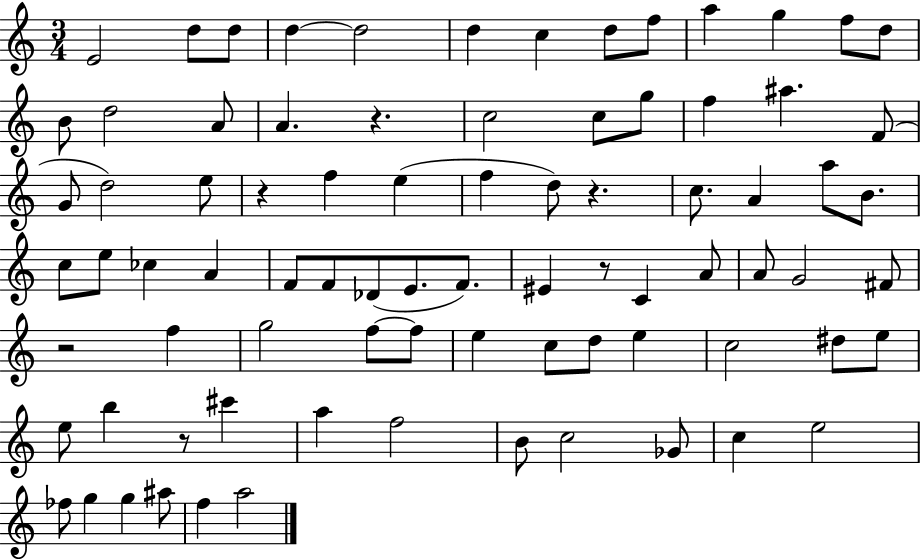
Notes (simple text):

E4/h D5/e D5/e D5/q D5/h D5/q C5/q D5/e F5/e A5/q G5/q F5/e D5/e B4/e D5/h A4/e A4/q. R/q. C5/h C5/e G5/e F5/q A#5/q. F4/e G4/e D5/h E5/e R/q F5/q E5/q F5/q D5/e R/q. C5/e. A4/q A5/e B4/e. C5/e E5/e Cb5/q A4/q F4/e F4/e Db4/e E4/e. F4/e. E#4/q R/e C4/q A4/e A4/e G4/h F#4/e R/h F5/q G5/h F5/e F5/e E5/q C5/e D5/e E5/q C5/h D#5/e E5/e E5/e B5/q R/e C#6/q A5/q F5/h B4/e C5/h Gb4/e C5/q E5/h Fb5/e G5/q G5/q A#5/e F5/q A5/h